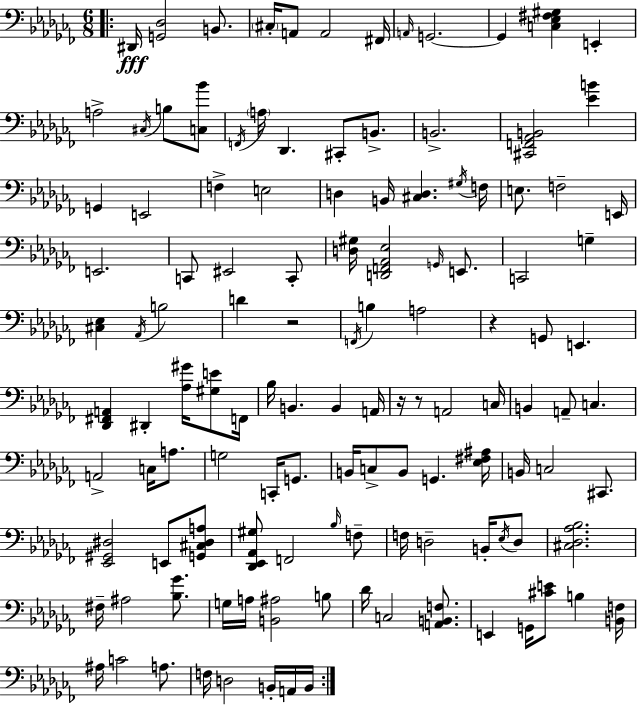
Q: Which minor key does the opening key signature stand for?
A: Ab minor